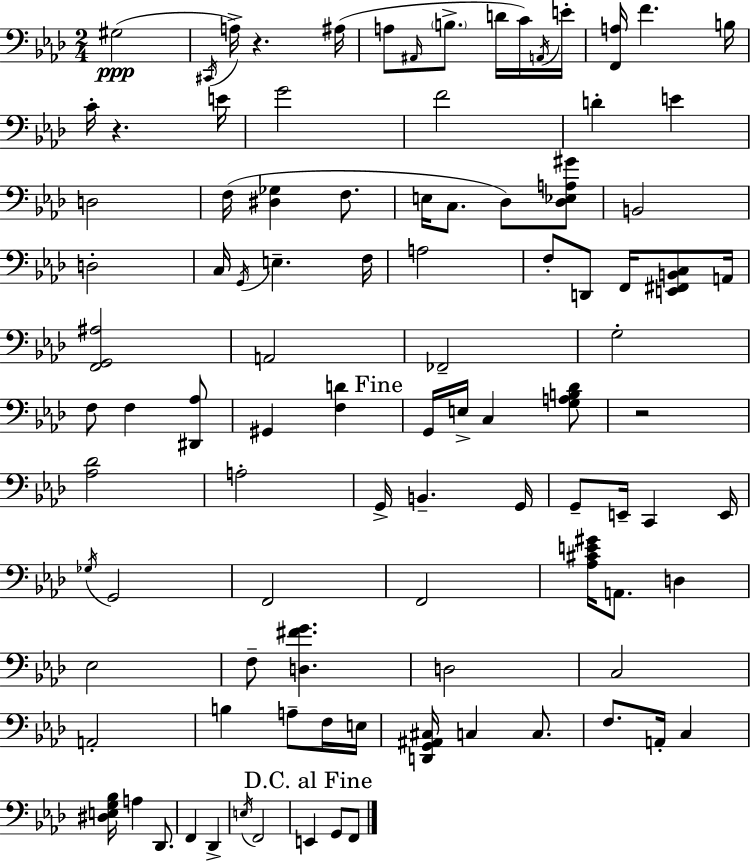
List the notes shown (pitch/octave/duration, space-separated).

G#3/h {C#2/s} A3/s R/q. A#3/s A3/e {A#2/s} B3/e. D4/s C4/s {A2/s} E4/s [F2,A3]/s F4/q. B3/s C4/s R/q. E4/s G4/h F4/h D4/q E4/q D3/h F3/s [D#3,Gb3]/q F3/e. E3/s C3/e. Db3/e [Db3,Eb3,A3,G#4]/e B2/h D3/h C3/s {G2/s} E3/q. F3/s A3/h F3/e D2/e F2/s [E2,F#2,B2,C3]/e A2/s [F2,G2,A#3]/h A2/h Fb2/h G3/h F3/e F3/q [D#2,Ab3]/e G#2/q [F3,D4]/q G2/s E3/s C3/q [G3,A3,B3,Db4]/e R/h [Ab3,Db4]/h A3/h G2/s B2/q. G2/s G2/e E2/s C2/q E2/s {Gb3/s} G2/h F2/h F2/h [Ab3,C#4,E4,G#4]/s A2/e. D3/q Eb3/h F3/e [D3,F#4,G4]/q. D3/h C3/h A2/h B3/q A3/e F3/s E3/s [D2,G2,A#2,C#3]/s C3/q C3/e. F3/e. A2/s C3/q [D#3,E3,G3,Bb3]/s A3/q Db2/e. F2/q Db2/q {E3/s} F2/h E2/q G2/e F2/e